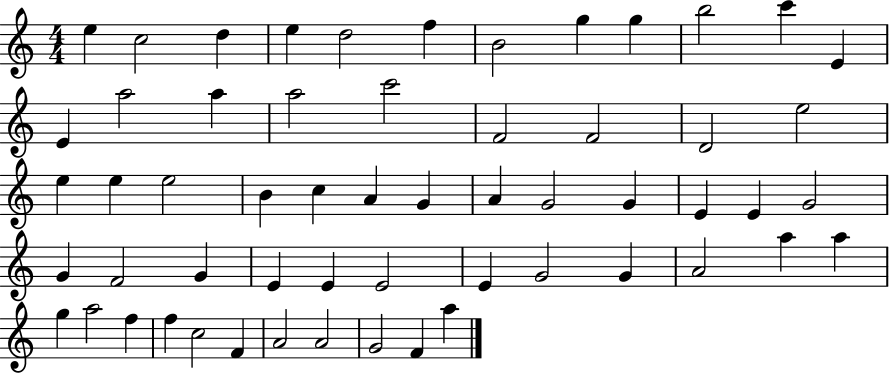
E5/q C5/h D5/q E5/q D5/h F5/q B4/h G5/q G5/q B5/h C6/q E4/q E4/q A5/h A5/q A5/h C6/h F4/h F4/h D4/h E5/h E5/q E5/q E5/h B4/q C5/q A4/q G4/q A4/q G4/h G4/q E4/q E4/q G4/h G4/q F4/h G4/q E4/q E4/q E4/h E4/q G4/h G4/q A4/h A5/q A5/q G5/q A5/h F5/q F5/q C5/h F4/q A4/h A4/h G4/h F4/q A5/q